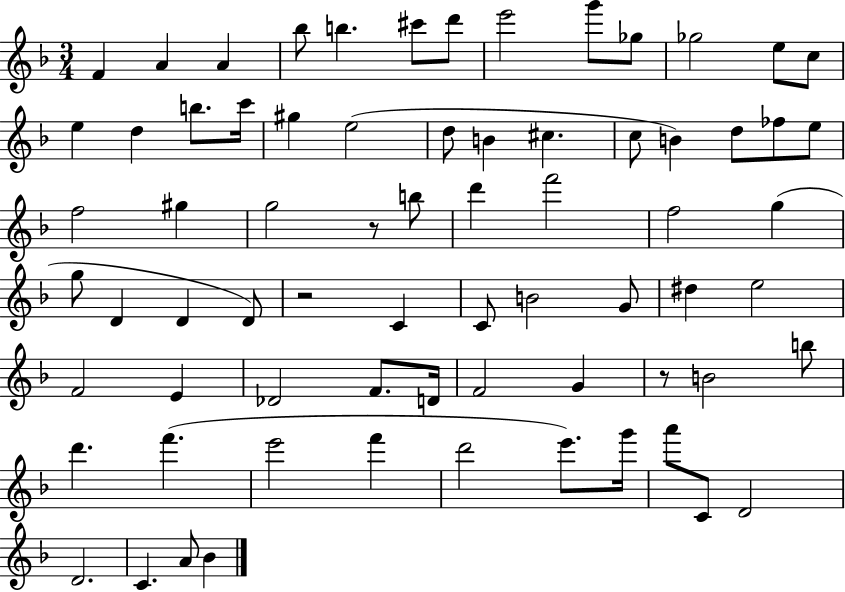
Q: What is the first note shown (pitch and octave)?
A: F4